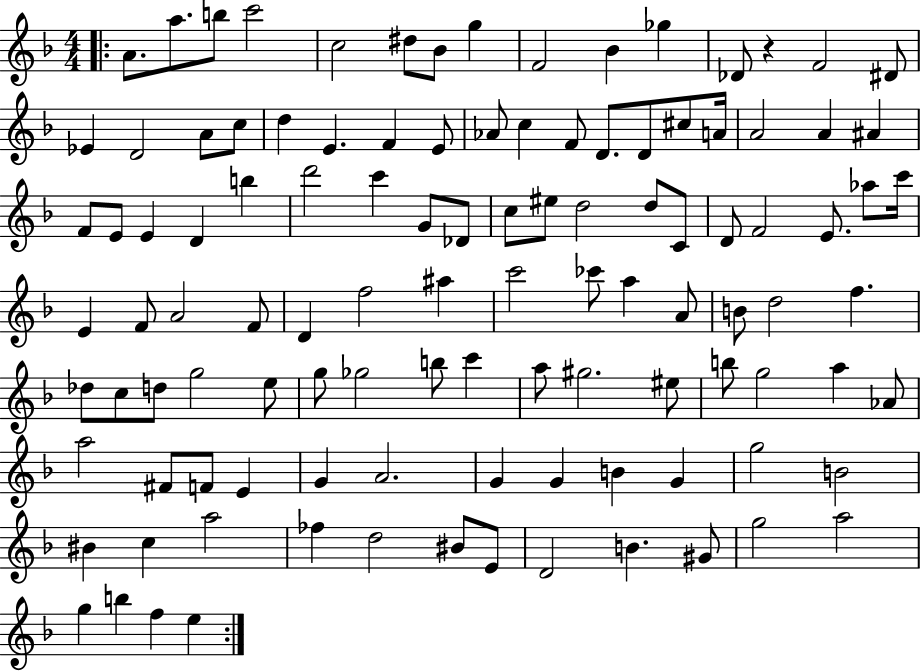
{
  \clef treble
  \numericTimeSignature
  \time 4/4
  \key f \major
  \repeat volta 2 { \bar ".|:" a'8. a''8. b''8 c'''2 | c''2 dis''8 bes'8 g''4 | f'2 bes'4 ges''4 | des'8 r4 f'2 dis'8 | \break ees'4 d'2 a'8 c''8 | d''4 e'4. f'4 e'8 | aes'8 c''4 f'8 d'8. d'8 cis''8 a'16 | a'2 a'4 ais'4 | \break f'8 e'8 e'4 d'4 b''4 | d'''2 c'''4 g'8 des'8 | c''8 eis''8 d''2 d''8 c'8 | d'8 f'2 e'8. aes''8 c'''16 | \break e'4 f'8 a'2 f'8 | d'4 f''2 ais''4 | c'''2 ces'''8 a''4 a'8 | b'8 d''2 f''4. | \break des''8 c''8 d''8 g''2 e''8 | g''8 ges''2 b''8 c'''4 | a''8 gis''2. eis''8 | b''8 g''2 a''4 aes'8 | \break a''2 fis'8 f'8 e'4 | g'4 a'2. | g'4 g'4 b'4 g'4 | g''2 b'2 | \break bis'4 c''4 a''2 | fes''4 d''2 bis'8 e'8 | d'2 b'4. gis'8 | g''2 a''2 | \break g''4 b''4 f''4 e''4 | }
}